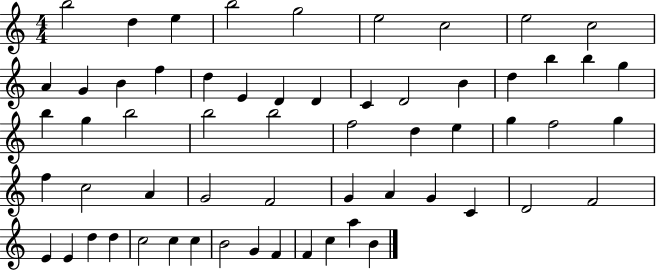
B5/h D5/q E5/q B5/h G5/h E5/h C5/h E5/h C5/h A4/q G4/q B4/q F5/q D5/q E4/q D4/q D4/q C4/q D4/h B4/q D5/q B5/q B5/q G5/q B5/q G5/q B5/h B5/h B5/h F5/h D5/q E5/q G5/q F5/h G5/q F5/q C5/h A4/q G4/h F4/h G4/q A4/q G4/q C4/q D4/h F4/h E4/q E4/q D5/q D5/q C5/h C5/q C5/q B4/h G4/q F4/q F4/q C5/q A5/q B4/q